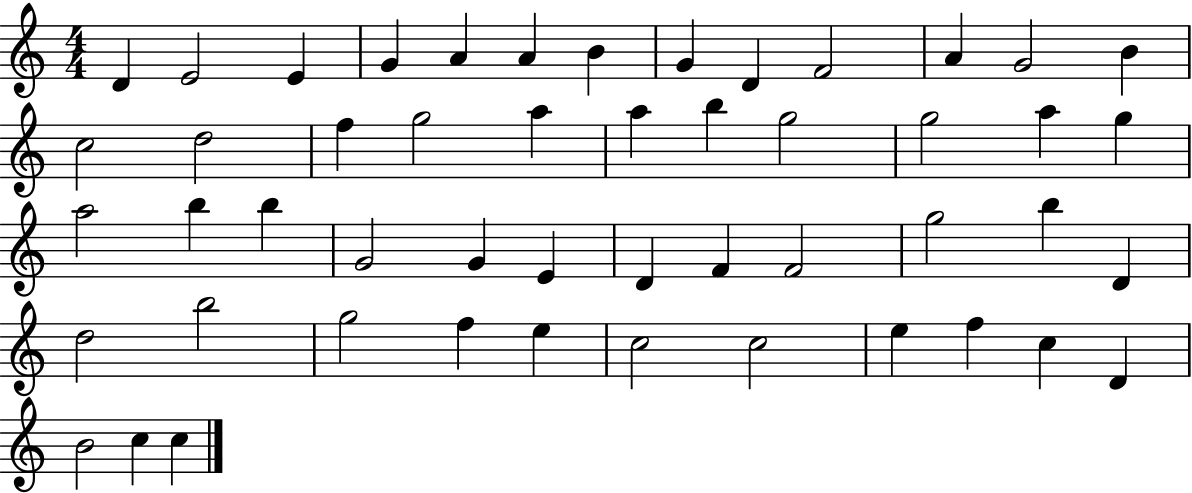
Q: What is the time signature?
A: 4/4